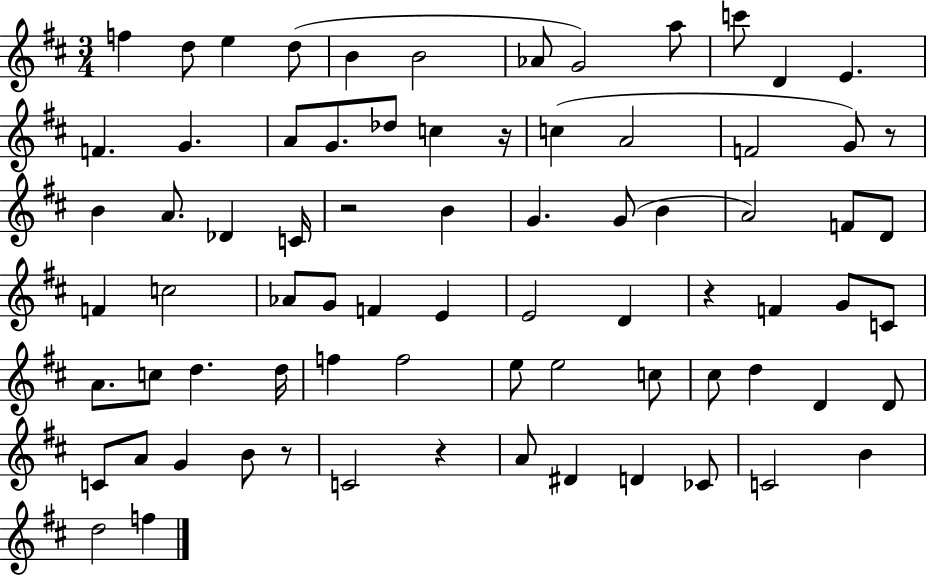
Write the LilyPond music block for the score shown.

{
  \clef treble
  \numericTimeSignature
  \time 3/4
  \key d \major
  f''4 d''8 e''4 d''8( | b'4 b'2 | aes'8 g'2) a''8 | c'''8 d'4 e'4. | \break f'4. g'4. | a'8 g'8. des''8 c''4 r16 | c''4( a'2 | f'2 g'8) r8 | \break b'4 a'8. des'4 c'16 | r2 b'4 | g'4. g'8( b'4 | a'2) f'8 d'8 | \break f'4 c''2 | aes'8 g'8 f'4 e'4 | e'2 d'4 | r4 f'4 g'8 c'8 | \break a'8. c''8 d''4. d''16 | f''4 f''2 | e''8 e''2 c''8 | cis''8 d''4 d'4 d'8 | \break c'8 a'8 g'4 b'8 r8 | c'2 r4 | a'8 dis'4 d'4 ces'8 | c'2 b'4 | \break d''2 f''4 | \bar "|."
}